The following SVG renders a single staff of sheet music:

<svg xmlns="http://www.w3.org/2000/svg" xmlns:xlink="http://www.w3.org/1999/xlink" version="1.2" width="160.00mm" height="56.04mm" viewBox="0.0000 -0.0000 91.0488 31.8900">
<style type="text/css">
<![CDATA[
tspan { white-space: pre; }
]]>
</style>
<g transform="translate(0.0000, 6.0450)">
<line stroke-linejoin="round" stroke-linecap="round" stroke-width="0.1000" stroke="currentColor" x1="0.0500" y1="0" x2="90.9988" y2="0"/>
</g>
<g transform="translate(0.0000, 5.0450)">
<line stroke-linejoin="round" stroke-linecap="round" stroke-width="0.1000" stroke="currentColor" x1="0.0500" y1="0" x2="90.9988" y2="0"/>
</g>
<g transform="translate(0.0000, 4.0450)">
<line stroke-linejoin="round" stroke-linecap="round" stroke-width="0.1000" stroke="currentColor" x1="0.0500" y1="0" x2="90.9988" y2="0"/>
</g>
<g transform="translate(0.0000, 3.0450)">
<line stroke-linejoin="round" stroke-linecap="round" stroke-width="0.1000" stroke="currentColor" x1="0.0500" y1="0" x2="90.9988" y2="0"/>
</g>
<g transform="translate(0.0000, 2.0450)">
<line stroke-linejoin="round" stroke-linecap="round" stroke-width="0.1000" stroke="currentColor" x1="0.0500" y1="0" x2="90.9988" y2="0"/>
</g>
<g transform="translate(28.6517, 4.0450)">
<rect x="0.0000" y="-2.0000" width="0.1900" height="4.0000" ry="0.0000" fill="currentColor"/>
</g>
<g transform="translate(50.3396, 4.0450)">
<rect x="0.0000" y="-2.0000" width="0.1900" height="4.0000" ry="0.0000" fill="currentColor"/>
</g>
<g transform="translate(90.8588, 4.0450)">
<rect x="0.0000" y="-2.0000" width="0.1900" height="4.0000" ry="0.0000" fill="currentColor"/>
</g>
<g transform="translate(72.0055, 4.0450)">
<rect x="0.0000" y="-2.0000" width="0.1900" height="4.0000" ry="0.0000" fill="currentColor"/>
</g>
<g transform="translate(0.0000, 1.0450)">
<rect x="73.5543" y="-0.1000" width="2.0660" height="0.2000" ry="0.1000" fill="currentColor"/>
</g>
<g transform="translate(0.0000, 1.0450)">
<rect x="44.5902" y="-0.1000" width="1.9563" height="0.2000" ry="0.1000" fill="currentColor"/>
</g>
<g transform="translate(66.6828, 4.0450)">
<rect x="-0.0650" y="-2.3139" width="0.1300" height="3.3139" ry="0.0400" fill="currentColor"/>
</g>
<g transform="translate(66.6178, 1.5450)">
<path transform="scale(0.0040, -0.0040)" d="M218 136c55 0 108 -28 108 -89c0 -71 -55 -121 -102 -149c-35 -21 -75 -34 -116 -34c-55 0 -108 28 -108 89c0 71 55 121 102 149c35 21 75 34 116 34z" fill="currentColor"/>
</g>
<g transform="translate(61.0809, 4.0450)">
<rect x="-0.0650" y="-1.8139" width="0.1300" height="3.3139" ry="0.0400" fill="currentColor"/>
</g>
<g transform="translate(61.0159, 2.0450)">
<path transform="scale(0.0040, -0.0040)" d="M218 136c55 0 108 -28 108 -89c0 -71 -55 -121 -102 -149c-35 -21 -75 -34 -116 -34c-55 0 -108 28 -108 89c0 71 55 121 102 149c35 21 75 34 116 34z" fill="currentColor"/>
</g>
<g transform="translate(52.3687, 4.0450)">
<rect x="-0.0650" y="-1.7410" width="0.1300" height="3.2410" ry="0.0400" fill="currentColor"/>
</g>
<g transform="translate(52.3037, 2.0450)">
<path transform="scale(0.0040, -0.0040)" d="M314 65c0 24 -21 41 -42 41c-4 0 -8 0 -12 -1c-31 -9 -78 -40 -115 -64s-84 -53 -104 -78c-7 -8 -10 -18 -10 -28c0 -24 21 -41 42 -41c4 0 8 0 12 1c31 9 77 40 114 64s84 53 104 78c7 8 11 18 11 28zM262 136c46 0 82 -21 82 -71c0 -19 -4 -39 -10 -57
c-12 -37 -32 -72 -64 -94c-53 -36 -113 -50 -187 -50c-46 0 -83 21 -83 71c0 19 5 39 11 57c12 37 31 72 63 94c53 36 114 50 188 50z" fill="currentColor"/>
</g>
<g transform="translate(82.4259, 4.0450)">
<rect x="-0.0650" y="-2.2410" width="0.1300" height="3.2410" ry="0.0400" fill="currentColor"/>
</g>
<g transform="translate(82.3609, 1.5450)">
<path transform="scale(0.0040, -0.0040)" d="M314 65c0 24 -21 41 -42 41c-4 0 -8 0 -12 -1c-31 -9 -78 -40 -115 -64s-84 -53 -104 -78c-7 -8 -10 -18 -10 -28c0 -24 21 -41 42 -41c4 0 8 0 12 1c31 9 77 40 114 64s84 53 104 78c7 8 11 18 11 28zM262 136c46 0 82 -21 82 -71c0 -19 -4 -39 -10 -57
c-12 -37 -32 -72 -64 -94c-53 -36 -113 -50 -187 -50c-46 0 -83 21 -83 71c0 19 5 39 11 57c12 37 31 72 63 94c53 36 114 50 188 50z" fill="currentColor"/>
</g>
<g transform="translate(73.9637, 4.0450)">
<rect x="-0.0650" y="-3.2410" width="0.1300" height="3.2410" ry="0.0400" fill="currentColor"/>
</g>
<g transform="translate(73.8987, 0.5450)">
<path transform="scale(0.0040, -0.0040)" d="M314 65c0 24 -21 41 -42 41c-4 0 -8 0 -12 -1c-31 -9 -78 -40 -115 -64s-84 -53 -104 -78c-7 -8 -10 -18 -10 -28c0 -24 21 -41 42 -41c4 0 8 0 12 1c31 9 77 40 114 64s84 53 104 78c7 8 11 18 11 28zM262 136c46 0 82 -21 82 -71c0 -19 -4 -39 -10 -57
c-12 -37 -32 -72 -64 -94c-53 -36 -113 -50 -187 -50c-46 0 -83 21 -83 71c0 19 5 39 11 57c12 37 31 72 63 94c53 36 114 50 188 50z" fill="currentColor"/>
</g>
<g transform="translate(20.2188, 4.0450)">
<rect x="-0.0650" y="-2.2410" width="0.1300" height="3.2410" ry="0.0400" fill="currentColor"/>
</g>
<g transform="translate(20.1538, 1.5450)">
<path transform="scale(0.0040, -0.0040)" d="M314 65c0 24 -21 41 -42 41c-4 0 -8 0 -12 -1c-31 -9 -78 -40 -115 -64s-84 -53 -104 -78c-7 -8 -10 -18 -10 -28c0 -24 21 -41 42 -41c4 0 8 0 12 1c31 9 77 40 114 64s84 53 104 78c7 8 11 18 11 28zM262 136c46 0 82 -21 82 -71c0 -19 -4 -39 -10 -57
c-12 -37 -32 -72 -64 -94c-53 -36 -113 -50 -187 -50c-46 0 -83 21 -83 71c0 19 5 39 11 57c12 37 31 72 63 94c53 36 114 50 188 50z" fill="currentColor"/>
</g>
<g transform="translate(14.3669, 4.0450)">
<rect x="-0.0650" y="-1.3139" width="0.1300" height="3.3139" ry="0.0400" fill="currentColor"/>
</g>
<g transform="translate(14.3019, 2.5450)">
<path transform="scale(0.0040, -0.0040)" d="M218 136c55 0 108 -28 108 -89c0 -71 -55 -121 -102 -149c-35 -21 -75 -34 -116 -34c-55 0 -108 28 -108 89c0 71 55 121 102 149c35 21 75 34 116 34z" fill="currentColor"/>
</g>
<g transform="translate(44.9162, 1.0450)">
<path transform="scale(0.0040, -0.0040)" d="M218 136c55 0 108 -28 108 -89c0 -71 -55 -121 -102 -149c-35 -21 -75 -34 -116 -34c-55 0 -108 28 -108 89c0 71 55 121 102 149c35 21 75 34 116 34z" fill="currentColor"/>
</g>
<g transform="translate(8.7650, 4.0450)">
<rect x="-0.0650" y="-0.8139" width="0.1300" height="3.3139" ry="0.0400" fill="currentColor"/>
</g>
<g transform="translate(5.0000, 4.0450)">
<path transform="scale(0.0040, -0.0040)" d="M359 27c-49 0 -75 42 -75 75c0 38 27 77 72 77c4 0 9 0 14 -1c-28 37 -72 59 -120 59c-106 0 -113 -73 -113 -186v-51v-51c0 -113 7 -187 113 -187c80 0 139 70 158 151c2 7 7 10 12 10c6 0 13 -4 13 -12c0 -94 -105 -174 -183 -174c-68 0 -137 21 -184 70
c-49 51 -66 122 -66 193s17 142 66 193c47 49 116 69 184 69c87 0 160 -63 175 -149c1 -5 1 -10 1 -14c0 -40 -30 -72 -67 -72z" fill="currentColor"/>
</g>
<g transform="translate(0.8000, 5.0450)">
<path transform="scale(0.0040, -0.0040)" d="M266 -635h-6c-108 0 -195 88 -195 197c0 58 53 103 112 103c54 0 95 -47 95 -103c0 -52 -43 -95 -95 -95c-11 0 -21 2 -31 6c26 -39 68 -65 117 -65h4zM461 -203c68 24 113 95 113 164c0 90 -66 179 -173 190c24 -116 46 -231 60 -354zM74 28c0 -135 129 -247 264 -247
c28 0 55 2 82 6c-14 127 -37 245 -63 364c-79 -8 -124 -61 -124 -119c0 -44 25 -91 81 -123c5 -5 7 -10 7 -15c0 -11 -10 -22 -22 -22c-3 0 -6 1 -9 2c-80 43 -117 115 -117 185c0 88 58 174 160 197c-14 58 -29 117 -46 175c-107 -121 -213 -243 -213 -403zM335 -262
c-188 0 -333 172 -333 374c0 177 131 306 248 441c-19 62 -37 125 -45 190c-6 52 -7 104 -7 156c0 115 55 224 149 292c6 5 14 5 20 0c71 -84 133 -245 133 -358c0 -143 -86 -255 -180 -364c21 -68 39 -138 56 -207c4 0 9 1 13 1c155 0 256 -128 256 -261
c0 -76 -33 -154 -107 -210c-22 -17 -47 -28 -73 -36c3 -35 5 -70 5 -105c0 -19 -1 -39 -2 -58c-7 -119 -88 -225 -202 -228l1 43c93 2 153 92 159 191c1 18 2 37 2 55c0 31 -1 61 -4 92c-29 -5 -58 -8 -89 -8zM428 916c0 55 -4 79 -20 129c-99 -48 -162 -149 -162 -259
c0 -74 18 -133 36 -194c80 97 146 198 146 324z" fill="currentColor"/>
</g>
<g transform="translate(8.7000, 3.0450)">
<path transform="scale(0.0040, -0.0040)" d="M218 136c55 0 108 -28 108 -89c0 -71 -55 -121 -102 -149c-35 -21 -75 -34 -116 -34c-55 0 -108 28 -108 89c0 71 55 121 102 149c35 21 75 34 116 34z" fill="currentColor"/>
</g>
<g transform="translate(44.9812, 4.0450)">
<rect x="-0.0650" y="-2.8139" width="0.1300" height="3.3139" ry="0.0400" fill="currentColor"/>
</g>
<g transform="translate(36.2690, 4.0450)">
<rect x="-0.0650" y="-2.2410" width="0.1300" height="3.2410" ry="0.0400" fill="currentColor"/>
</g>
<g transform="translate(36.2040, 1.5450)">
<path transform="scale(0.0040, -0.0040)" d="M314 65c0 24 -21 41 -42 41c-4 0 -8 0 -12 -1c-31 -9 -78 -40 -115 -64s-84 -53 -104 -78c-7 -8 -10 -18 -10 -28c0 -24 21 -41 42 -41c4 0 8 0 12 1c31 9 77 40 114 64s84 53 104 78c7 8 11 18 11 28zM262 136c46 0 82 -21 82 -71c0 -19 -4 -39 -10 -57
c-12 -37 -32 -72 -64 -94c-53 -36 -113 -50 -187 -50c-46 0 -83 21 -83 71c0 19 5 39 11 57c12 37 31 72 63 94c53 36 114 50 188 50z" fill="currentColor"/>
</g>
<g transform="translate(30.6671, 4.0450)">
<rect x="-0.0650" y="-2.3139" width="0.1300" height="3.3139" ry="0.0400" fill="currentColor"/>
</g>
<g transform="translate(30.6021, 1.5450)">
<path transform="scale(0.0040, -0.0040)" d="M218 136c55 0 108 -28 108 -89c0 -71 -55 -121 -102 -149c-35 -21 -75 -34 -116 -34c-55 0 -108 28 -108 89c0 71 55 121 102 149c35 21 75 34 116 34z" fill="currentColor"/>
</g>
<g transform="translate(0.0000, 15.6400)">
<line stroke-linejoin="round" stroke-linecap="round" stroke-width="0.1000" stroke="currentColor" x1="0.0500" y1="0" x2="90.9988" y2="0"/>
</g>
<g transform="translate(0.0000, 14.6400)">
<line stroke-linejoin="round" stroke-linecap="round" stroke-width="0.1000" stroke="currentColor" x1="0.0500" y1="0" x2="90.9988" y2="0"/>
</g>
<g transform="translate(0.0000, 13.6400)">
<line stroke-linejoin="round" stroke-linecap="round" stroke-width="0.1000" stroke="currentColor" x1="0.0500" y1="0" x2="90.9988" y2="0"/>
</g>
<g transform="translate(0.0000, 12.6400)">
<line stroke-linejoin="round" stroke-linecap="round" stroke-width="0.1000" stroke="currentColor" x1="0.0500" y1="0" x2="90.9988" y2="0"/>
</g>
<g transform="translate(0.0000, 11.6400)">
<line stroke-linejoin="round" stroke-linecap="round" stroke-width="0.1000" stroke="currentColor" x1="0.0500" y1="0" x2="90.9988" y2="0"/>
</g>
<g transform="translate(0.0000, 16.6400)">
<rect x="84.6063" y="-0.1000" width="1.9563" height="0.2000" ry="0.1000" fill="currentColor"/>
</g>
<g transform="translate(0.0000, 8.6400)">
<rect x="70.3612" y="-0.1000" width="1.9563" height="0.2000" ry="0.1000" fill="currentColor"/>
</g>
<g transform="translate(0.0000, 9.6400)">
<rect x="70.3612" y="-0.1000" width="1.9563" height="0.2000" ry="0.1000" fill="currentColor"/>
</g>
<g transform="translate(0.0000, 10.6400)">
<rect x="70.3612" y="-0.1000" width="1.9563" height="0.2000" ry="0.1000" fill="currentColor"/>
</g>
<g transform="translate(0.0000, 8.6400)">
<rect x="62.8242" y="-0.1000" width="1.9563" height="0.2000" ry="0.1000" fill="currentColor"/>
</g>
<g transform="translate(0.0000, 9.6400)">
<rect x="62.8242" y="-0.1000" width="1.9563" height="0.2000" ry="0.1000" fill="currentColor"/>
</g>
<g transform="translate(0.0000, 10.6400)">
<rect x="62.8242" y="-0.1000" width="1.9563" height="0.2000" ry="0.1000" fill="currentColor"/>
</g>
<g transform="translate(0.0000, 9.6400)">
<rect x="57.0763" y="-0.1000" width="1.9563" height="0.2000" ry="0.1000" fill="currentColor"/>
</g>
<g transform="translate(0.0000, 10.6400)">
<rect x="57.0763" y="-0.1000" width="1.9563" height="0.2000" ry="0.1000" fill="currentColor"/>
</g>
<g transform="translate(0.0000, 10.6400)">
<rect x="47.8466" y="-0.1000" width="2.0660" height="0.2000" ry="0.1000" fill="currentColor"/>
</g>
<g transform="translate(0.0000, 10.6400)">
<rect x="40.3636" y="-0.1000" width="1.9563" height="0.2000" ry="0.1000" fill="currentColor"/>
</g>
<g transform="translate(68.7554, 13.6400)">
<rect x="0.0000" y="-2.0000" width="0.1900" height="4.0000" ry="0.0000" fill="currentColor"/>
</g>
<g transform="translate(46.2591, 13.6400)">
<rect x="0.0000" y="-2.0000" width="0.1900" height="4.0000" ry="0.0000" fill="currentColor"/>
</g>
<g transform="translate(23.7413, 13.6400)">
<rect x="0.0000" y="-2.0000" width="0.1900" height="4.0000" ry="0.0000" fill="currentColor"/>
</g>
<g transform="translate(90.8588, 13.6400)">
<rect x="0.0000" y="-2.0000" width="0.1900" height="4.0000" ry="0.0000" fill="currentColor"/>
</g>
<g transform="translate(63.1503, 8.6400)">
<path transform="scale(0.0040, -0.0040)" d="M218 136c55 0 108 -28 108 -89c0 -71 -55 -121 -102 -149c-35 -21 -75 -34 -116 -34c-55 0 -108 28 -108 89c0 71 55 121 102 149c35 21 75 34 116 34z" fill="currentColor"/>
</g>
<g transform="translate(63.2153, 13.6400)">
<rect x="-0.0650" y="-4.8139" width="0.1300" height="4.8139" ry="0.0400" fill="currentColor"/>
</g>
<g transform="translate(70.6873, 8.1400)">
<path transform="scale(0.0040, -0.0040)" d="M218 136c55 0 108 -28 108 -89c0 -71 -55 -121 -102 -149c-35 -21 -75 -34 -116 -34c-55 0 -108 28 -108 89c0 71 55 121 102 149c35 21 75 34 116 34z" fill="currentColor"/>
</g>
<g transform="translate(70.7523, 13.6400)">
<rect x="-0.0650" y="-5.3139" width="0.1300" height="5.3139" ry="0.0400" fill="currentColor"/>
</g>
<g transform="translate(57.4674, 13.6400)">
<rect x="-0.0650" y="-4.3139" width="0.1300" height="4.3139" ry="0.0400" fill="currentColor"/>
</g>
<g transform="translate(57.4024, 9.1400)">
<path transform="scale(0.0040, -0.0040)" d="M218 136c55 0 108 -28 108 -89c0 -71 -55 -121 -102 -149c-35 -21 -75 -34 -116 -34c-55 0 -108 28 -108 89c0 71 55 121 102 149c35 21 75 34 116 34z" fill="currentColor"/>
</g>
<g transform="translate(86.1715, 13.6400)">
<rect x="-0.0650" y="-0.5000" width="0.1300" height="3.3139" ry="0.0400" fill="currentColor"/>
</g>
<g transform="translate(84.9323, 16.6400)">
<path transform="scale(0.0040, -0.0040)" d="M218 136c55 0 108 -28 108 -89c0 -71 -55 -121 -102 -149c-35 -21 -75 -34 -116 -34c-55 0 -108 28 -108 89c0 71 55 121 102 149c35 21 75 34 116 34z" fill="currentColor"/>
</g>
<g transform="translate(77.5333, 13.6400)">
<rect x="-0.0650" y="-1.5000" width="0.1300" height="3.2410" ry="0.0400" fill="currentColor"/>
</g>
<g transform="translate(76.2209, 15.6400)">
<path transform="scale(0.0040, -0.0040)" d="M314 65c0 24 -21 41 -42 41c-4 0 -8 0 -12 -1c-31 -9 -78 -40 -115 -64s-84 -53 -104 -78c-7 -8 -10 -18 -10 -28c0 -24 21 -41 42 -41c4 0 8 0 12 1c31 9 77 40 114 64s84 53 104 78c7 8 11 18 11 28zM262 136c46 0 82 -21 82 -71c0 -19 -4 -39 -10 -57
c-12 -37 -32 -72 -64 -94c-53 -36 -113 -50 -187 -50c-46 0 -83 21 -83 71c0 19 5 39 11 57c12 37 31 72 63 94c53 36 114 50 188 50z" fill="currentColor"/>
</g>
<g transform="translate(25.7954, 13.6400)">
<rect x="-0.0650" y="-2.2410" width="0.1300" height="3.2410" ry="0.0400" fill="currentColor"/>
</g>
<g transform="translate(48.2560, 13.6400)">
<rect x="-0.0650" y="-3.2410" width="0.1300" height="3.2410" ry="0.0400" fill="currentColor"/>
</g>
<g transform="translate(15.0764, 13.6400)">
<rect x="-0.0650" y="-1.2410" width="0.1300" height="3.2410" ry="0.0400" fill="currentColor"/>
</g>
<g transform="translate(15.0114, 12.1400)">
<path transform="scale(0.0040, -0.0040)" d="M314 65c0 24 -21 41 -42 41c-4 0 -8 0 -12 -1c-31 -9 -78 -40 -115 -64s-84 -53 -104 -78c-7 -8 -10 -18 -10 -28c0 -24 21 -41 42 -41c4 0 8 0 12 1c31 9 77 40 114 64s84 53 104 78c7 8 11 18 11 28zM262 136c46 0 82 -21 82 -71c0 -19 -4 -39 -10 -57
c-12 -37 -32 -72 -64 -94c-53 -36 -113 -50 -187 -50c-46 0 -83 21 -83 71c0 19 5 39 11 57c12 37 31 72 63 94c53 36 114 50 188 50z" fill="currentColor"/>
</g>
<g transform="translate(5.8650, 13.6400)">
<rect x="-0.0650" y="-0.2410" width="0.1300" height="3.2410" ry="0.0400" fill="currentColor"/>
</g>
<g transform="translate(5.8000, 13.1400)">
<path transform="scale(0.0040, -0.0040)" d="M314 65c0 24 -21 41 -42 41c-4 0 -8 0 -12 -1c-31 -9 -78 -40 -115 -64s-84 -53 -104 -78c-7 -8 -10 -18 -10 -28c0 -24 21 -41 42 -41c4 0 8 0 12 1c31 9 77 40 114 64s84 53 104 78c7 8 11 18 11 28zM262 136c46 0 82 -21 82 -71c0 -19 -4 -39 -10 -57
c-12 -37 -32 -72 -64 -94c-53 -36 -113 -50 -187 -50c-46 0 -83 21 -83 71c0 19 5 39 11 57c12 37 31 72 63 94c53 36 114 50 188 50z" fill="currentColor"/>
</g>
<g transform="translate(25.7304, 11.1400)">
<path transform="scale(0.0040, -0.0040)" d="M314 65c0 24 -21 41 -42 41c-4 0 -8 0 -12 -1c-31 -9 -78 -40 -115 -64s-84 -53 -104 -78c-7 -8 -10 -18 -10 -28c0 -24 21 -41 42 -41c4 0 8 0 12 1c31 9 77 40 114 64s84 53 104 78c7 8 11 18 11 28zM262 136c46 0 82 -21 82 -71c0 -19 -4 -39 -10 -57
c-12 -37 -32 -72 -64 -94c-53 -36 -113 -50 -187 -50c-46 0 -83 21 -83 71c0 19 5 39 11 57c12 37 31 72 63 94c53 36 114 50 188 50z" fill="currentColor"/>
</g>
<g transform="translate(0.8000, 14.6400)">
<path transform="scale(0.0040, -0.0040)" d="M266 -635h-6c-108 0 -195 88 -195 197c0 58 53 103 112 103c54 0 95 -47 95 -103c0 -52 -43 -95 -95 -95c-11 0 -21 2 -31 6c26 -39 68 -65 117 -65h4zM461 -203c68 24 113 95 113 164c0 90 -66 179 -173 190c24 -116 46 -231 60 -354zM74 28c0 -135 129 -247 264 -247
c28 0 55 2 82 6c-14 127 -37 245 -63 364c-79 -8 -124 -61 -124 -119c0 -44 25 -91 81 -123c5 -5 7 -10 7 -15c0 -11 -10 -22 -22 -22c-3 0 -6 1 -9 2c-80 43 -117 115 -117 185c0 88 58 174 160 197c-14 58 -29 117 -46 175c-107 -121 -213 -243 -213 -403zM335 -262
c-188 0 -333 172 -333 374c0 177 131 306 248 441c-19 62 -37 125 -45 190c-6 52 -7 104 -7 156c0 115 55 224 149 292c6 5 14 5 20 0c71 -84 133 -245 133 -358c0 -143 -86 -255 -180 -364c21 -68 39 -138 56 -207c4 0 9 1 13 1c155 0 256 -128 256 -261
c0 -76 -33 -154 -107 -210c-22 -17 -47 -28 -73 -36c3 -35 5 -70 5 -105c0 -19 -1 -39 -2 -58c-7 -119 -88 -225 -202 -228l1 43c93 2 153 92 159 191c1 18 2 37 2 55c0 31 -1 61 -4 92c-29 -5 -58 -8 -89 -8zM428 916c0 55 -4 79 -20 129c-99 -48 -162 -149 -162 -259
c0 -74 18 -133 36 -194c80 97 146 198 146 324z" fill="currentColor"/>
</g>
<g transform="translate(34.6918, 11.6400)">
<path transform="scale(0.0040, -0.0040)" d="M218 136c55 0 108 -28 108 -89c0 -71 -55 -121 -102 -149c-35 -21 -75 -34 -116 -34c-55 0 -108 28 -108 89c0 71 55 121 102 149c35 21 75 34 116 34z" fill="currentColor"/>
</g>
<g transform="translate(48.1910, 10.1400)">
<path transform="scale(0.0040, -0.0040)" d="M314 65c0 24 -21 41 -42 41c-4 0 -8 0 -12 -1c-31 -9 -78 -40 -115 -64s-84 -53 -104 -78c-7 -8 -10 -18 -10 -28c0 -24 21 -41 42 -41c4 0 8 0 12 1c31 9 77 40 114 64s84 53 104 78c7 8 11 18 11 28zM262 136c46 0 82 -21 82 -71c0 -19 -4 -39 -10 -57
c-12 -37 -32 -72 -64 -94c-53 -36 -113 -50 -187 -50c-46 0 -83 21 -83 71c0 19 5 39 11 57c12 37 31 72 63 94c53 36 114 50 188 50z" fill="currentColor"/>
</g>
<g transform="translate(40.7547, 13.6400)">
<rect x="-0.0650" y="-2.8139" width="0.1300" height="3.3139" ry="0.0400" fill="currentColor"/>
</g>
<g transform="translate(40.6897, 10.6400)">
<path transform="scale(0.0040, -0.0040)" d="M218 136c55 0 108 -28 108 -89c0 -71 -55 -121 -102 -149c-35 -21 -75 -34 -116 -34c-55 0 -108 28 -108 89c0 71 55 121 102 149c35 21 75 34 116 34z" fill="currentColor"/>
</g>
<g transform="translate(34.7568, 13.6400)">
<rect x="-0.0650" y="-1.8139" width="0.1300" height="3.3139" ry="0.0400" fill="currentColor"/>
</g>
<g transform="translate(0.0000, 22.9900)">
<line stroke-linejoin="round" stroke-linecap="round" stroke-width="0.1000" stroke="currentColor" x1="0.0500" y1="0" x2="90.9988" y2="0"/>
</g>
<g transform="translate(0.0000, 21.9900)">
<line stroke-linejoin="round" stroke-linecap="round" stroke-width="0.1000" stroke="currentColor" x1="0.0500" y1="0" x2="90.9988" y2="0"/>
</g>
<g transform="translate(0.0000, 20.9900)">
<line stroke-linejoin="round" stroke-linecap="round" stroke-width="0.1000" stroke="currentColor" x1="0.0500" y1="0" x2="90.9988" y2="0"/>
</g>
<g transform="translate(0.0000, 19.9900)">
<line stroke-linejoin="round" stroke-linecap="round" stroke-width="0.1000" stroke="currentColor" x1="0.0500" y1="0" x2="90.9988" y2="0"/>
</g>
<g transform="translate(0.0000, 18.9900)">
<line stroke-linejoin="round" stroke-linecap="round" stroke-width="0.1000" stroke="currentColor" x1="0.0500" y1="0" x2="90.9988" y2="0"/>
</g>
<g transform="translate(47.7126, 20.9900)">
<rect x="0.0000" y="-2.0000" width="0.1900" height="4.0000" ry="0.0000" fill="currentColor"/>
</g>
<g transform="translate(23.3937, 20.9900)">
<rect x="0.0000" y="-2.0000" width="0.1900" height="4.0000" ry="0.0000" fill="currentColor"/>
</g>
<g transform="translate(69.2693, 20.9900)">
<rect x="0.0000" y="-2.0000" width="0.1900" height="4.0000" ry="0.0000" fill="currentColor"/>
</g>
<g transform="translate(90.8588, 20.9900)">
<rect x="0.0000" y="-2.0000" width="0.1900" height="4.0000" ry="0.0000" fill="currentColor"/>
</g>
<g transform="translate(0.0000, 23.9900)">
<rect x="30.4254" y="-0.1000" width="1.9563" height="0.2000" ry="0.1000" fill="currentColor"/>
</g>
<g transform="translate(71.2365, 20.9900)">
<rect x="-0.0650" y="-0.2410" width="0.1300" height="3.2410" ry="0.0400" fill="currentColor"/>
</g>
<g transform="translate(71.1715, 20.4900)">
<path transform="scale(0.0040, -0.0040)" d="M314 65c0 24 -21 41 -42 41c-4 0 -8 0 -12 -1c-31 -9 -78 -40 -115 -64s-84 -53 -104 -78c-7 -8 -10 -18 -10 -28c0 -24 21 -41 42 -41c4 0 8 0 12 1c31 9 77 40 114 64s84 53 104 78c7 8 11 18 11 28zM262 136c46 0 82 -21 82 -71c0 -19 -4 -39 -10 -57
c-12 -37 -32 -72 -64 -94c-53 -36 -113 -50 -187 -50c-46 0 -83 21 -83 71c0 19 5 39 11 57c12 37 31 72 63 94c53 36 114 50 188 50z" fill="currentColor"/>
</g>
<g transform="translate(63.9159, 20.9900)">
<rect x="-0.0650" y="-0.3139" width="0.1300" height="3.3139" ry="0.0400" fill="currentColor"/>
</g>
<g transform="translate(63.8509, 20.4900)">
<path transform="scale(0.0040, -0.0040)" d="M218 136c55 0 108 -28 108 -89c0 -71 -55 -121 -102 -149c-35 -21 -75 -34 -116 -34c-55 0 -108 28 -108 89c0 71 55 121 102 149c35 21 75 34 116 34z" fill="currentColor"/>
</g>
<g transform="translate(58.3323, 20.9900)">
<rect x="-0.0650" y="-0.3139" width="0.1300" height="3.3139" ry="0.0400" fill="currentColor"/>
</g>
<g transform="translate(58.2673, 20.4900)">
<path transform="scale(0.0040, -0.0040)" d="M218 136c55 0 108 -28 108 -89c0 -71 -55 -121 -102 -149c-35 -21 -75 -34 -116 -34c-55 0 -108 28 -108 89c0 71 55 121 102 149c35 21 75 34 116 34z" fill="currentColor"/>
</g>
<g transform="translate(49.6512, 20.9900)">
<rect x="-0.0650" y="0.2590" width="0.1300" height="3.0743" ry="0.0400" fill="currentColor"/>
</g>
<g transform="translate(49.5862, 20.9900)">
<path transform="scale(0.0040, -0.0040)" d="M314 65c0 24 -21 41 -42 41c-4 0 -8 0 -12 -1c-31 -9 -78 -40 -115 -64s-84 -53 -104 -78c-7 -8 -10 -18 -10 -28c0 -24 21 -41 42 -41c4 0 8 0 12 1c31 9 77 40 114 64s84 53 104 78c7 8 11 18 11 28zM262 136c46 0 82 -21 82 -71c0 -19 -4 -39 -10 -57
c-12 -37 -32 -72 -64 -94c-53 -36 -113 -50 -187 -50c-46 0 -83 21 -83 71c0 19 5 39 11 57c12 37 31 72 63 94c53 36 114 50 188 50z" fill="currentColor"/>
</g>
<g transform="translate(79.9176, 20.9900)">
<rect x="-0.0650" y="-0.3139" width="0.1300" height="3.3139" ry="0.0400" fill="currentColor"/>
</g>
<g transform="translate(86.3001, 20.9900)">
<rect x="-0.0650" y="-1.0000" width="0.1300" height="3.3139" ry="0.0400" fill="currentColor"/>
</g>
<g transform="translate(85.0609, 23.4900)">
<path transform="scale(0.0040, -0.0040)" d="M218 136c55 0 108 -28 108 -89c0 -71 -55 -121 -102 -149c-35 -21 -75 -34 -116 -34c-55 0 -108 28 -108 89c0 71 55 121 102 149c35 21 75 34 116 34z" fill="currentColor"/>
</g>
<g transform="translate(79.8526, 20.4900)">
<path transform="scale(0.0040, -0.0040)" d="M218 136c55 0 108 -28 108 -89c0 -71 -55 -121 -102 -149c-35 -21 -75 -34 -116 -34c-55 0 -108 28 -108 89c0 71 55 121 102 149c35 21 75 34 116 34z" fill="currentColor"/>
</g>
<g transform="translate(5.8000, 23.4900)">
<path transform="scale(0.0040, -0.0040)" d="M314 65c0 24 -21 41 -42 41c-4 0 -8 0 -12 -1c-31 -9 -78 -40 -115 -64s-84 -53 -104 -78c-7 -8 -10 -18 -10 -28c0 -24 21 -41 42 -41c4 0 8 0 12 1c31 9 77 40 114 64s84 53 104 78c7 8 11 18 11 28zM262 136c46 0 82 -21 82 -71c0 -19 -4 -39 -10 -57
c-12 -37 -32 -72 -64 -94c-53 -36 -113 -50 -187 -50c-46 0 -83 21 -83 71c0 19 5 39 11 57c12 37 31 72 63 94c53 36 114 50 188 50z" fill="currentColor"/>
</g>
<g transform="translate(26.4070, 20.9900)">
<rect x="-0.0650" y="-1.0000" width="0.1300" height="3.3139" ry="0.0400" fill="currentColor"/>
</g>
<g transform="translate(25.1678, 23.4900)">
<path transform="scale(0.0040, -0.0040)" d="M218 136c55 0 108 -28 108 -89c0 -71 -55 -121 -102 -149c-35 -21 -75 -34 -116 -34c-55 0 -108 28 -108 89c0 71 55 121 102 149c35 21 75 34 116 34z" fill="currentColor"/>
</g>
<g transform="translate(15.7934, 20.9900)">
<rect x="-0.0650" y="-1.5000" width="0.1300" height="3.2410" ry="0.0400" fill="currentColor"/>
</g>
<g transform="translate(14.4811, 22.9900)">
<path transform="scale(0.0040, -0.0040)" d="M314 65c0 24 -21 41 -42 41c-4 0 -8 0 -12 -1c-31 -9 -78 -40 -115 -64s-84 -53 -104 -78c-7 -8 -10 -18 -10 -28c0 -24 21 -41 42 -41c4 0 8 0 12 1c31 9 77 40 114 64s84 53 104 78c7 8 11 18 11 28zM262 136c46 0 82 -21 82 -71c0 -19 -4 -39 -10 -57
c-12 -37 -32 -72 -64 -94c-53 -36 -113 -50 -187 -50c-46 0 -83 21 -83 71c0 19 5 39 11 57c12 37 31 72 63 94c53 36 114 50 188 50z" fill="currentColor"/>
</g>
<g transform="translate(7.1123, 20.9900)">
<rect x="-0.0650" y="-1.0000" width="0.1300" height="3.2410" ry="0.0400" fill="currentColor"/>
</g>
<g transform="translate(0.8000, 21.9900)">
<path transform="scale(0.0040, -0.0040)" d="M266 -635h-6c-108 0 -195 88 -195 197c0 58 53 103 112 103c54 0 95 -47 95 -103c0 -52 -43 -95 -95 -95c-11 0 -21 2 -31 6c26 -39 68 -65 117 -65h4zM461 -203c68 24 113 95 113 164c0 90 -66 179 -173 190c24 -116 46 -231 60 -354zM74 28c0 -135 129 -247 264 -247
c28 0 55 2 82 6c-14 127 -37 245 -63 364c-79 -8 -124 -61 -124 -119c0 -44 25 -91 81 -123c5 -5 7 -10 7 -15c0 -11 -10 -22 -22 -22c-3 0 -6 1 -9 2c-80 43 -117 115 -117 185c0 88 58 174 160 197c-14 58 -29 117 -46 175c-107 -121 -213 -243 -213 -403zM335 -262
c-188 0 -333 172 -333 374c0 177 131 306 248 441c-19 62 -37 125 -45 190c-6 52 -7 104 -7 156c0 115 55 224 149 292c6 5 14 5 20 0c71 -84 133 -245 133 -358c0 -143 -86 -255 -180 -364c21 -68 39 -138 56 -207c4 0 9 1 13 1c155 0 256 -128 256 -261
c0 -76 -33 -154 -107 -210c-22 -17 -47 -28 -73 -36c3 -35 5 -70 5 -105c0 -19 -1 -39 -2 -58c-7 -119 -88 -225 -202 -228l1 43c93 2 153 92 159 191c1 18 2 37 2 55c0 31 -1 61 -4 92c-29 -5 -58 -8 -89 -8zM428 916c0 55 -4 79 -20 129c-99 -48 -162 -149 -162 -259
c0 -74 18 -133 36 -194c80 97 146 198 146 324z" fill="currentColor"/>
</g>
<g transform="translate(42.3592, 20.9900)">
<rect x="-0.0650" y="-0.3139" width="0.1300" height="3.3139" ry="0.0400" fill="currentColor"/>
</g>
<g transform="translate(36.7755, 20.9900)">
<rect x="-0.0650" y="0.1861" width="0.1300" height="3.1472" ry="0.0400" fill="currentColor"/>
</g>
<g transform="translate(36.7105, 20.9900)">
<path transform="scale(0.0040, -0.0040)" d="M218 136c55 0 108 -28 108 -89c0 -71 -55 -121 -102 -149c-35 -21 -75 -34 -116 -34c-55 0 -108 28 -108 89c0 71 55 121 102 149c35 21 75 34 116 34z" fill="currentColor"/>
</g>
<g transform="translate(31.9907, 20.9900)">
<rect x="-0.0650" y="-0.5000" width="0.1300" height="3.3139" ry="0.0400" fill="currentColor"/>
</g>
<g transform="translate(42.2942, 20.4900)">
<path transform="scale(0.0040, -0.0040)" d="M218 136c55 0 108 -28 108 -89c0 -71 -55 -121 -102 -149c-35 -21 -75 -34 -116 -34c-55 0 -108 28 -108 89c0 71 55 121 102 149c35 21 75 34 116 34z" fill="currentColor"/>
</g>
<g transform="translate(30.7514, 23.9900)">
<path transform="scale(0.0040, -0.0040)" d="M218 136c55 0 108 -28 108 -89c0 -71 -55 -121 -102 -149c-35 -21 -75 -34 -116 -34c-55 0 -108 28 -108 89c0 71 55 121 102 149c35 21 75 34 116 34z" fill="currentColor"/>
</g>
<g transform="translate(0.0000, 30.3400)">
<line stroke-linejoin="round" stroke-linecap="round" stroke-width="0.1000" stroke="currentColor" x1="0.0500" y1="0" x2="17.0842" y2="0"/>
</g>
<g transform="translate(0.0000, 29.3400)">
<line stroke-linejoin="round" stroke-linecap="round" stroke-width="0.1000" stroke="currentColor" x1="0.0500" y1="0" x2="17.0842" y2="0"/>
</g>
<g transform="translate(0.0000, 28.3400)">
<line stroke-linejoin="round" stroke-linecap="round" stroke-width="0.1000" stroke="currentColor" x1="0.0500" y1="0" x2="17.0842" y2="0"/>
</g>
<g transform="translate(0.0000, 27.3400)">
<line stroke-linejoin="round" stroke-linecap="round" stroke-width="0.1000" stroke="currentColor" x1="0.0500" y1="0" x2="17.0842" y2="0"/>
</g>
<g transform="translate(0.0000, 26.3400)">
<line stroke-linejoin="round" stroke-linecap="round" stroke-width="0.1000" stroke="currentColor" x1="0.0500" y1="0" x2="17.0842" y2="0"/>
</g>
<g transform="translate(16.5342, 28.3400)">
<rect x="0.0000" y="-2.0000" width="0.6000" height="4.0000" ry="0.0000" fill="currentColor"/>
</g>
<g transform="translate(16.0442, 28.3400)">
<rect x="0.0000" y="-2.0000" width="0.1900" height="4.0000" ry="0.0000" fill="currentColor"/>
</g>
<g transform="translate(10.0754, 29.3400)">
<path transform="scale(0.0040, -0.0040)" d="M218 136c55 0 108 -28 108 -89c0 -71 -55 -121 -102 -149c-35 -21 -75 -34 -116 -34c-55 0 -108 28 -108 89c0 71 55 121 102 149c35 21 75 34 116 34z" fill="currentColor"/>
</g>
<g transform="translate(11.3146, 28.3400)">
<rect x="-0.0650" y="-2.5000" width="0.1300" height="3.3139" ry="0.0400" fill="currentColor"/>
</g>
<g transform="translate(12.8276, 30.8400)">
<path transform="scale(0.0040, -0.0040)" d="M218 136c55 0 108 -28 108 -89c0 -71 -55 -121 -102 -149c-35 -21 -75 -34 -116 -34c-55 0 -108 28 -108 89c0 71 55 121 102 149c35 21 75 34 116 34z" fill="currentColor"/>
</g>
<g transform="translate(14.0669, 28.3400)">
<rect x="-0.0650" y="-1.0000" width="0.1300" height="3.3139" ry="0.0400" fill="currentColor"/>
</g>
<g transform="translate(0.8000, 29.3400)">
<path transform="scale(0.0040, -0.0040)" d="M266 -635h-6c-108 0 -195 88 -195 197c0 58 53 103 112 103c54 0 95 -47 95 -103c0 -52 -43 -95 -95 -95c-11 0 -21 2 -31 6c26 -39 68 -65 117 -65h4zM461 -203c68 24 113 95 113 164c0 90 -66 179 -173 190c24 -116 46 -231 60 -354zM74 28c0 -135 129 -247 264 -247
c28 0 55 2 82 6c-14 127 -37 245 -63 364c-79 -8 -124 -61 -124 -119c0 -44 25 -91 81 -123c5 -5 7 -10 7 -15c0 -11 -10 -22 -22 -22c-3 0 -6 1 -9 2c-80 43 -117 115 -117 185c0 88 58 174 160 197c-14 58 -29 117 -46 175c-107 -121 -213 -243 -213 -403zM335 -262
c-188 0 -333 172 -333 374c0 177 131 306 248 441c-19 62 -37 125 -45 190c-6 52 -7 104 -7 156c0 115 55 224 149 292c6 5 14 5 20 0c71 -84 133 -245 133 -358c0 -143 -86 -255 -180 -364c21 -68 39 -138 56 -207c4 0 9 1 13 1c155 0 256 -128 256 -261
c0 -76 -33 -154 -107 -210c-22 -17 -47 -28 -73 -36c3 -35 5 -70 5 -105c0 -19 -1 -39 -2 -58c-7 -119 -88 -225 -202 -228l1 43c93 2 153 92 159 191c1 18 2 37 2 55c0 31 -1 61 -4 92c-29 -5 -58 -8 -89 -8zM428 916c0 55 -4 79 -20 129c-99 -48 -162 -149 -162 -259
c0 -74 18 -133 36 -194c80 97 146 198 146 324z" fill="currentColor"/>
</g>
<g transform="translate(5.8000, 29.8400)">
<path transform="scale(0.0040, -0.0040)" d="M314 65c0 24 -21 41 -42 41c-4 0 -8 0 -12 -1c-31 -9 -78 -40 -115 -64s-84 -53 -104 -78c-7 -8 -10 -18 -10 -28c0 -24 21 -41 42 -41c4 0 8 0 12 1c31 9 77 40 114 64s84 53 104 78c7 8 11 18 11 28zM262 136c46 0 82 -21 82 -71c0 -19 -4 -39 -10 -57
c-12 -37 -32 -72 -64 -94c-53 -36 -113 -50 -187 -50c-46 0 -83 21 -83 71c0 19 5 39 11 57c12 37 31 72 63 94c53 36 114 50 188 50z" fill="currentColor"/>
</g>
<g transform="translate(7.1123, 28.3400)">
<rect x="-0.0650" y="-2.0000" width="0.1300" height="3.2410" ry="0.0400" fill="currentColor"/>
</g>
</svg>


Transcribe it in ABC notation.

X:1
T:
M:C
L:1/8
K:C
d2 e2 g4 | g2 g4 a2 | f4 f2 g2 | b4 g4 |
c4 e4 | g4 f2 a2 | b4 d'2 e'2 | f'2 E4 C2 |
D4 E4 | D2 C2 B2 c2 | B4 c2 c2 | c4 c2 D2 |
F4 G2 D2 |]